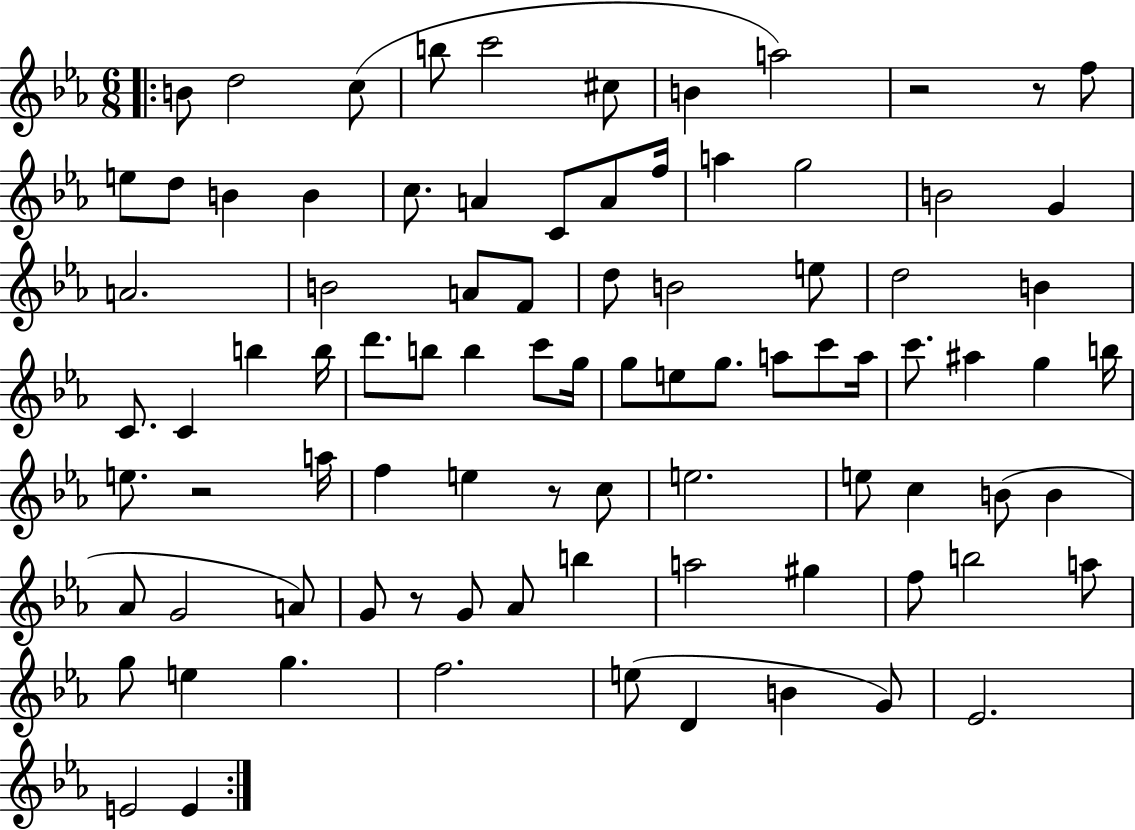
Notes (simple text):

B4/e D5/h C5/e B5/e C6/h C#5/e B4/q A5/h R/h R/e F5/e E5/e D5/e B4/q B4/q C5/e. A4/q C4/e A4/e F5/s A5/q G5/h B4/h G4/q A4/h. B4/h A4/e F4/e D5/e B4/h E5/e D5/h B4/q C4/e. C4/q B5/q B5/s D6/e. B5/e B5/q C6/e G5/s G5/e E5/e G5/e. A5/e C6/e A5/s C6/e. A#5/q G5/q B5/s E5/e. R/h A5/s F5/q E5/q R/e C5/e E5/h. E5/e C5/q B4/e B4/q Ab4/e G4/h A4/e G4/e R/e G4/e Ab4/e B5/q A5/h G#5/q F5/e B5/h A5/e G5/e E5/q G5/q. F5/h. E5/e D4/q B4/q G4/e Eb4/h. E4/h E4/q